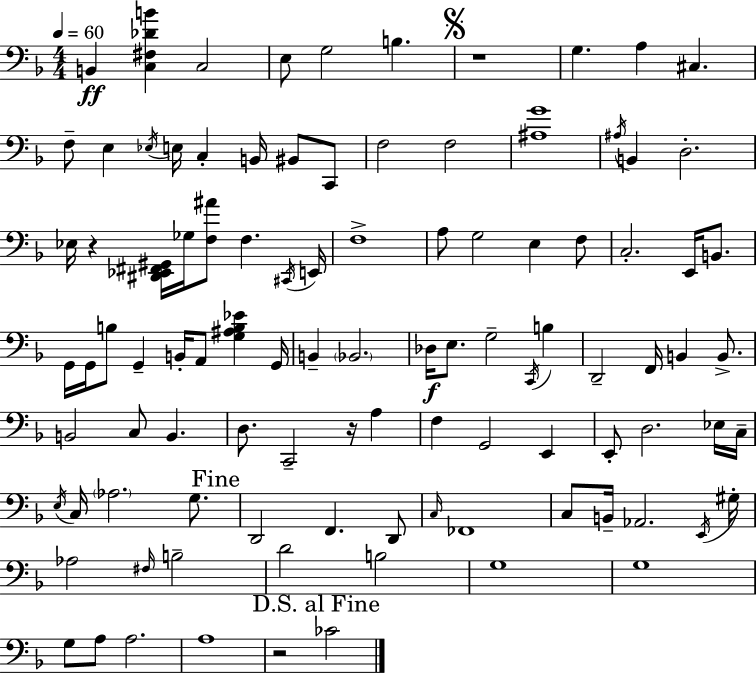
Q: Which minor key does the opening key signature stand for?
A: D minor